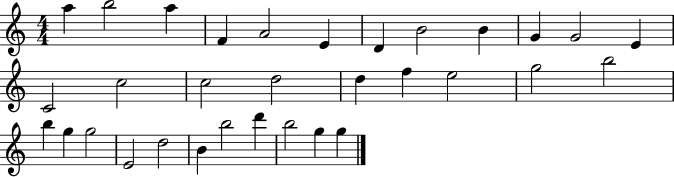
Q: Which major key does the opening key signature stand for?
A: C major